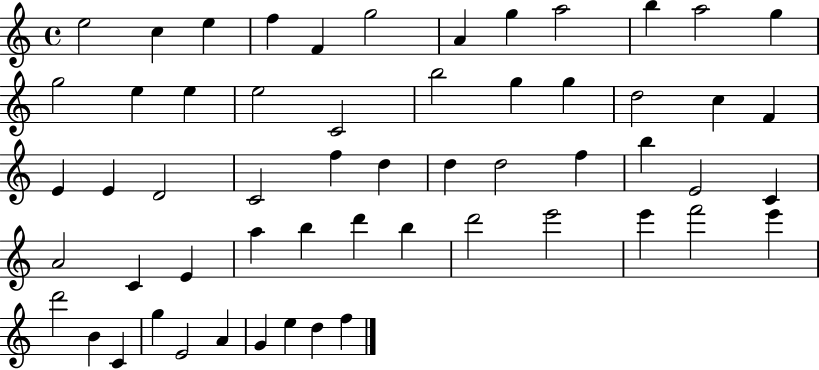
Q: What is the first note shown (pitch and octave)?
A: E5